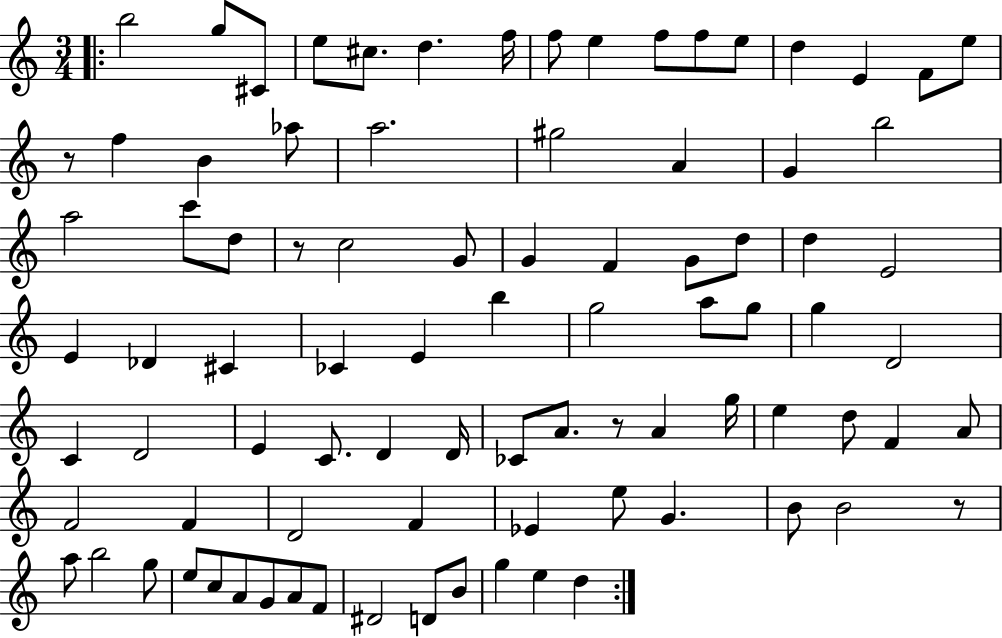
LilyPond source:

{
  \clef treble
  \numericTimeSignature
  \time 3/4
  \key c \major
  \repeat volta 2 { \bar ".|:" b''2 g''8 cis'8 | e''8 cis''8. d''4. f''16 | f''8 e''4 f''8 f''8 e''8 | d''4 e'4 f'8 e''8 | \break r8 f''4 b'4 aes''8 | a''2. | gis''2 a'4 | g'4 b''2 | \break a''2 c'''8 d''8 | r8 c''2 g'8 | g'4 f'4 g'8 d''8 | d''4 e'2 | \break e'4 des'4 cis'4 | ces'4 e'4 b''4 | g''2 a''8 g''8 | g''4 d'2 | \break c'4 d'2 | e'4 c'8. d'4 d'16 | ces'8 a'8. r8 a'4 g''16 | e''4 d''8 f'4 a'8 | \break f'2 f'4 | d'2 f'4 | ees'4 e''8 g'4. | b'8 b'2 r8 | \break a''8 b''2 g''8 | e''8 c''8 a'8 g'8 a'8 f'8 | dis'2 d'8 b'8 | g''4 e''4 d''4 | \break }
}